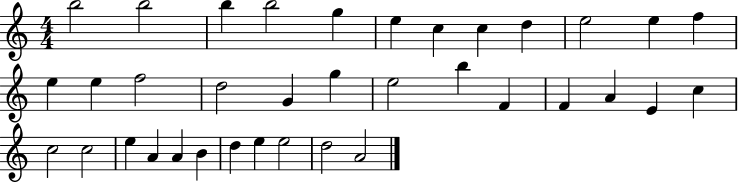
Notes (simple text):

B5/h B5/h B5/q B5/h G5/q E5/q C5/q C5/q D5/q E5/h E5/q F5/q E5/q E5/q F5/h D5/h G4/q G5/q E5/h B5/q F4/q F4/q A4/q E4/q C5/q C5/h C5/h E5/q A4/q A4/q B4/q D5/q E5/q E5/h D5/h A4/h